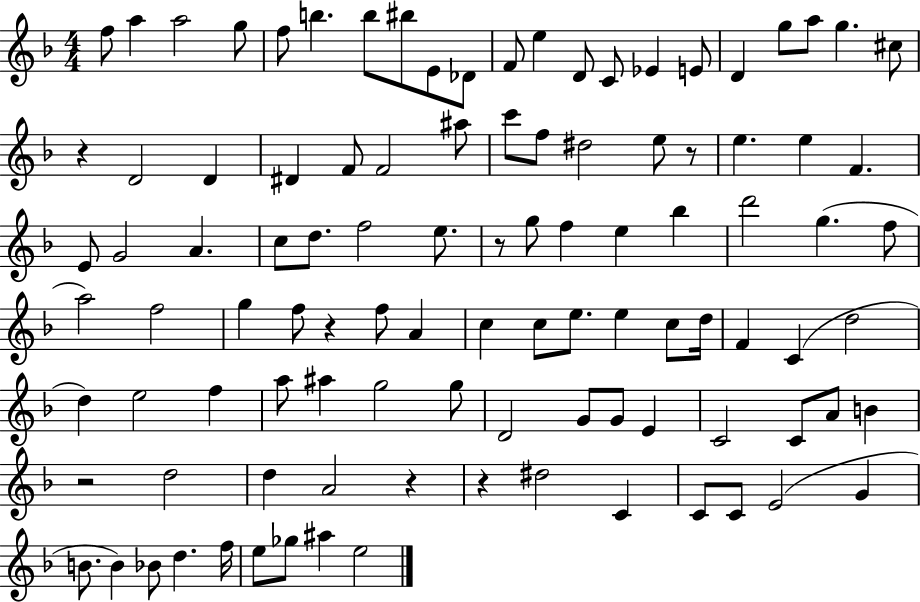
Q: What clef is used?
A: treble